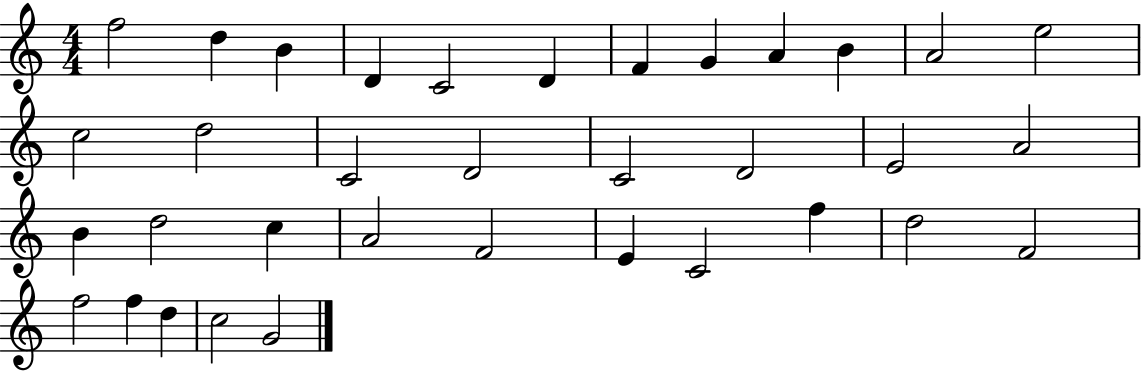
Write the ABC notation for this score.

X:1
T:
M:4/4
L:1/8
K:C
f4 d2 B2 | D2 C4 D2 | F2 G2 A2 B2 | A4 e4 |
c4 d4 | C4 D4 | C4 D4 | E4 A4 |
B2 d4 c2 | A4 F4 | E2 C4 f2 | d4 F4 |
f4 f2 d2 | c4 G4 |]